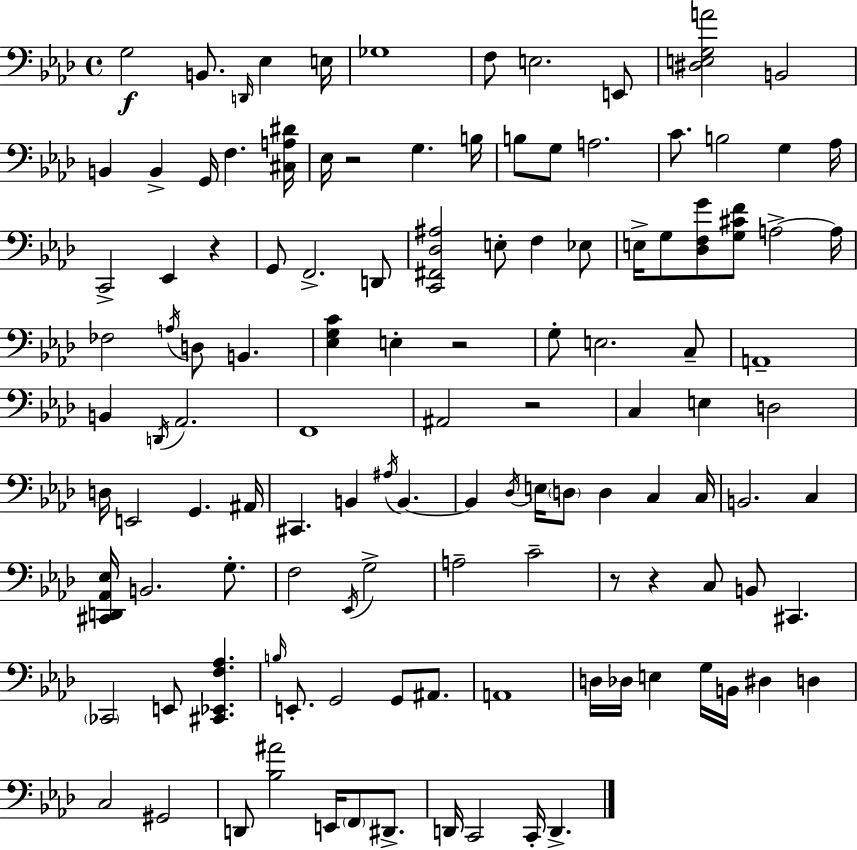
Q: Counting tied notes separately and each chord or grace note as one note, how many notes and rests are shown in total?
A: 120